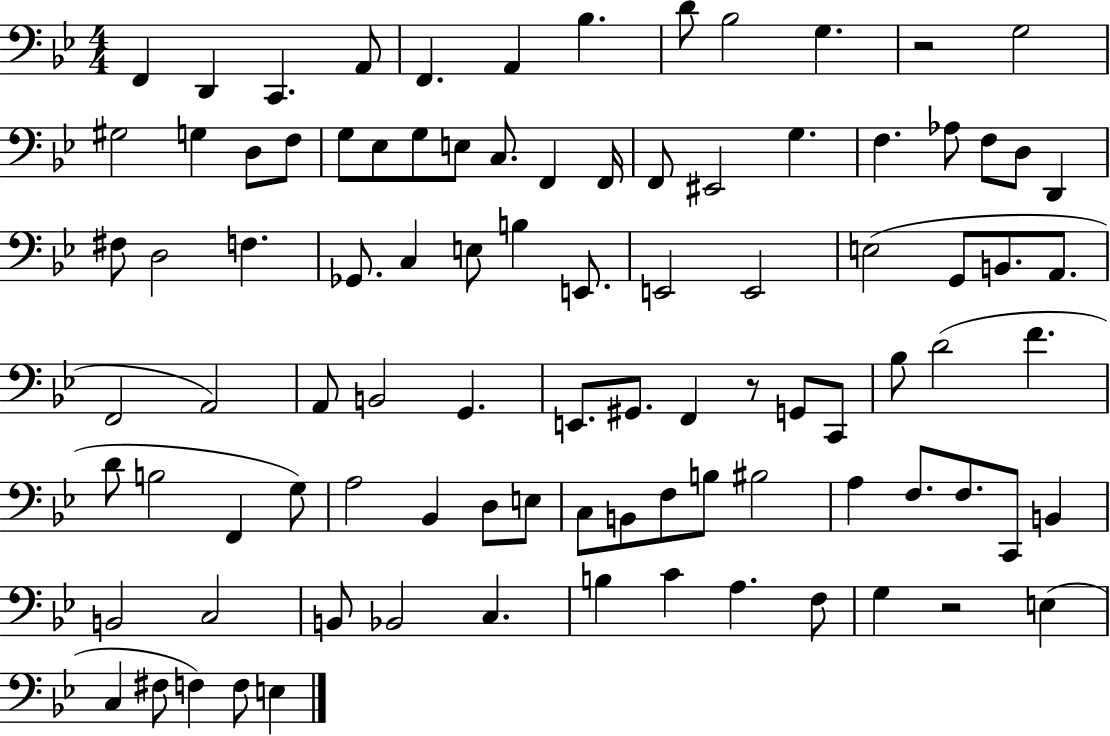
{
  \clef bass
  \numericTimeSignature
  \time 4/4
  \key bes \major
  f,4 d,4 c,4. a,8 | f,4. a,4 bes4. | d'8 bes2 g4. | r2 g2 | \break gis2 g4 d8 f8 | g8 ees8 g8 e8 c8. f,4 f,16 | f,8 eis,2 g4. | f4. aes8 f8 d8 d,4 | \break fis8 d2 f4. | ges,8. c4 e8 b4 e,8. | e,2 e,2 | e2( g,8 b,8. a,8. | \break f,2 a,2) | a,8 b,2 g,4. | e,8. gis,8. f,4 r8 g,8 c,8 | bes8 d'2( f'4. | \break d'8 b2 f,4 g8) | a2 bes,4 d8 e8 | c8 b,8 f8 b8 bis2 | a4 f8. f8. c,8 b,4 | \break b,2 c2 | b,8 bes,2 c4. | b4 c'4 a4. f8 | g4 r2 e4( | \break c4 fis8 f4) f8 e4 | \bar "|."
}